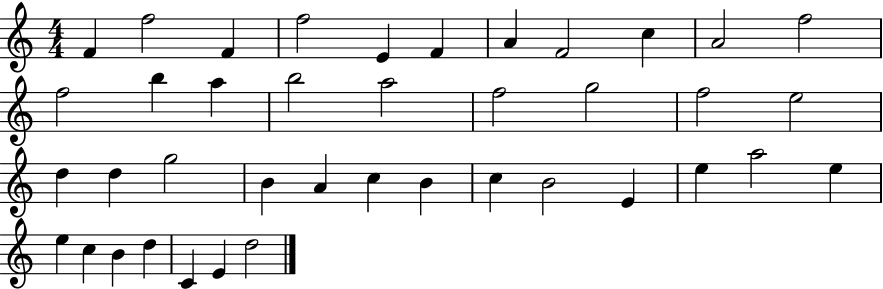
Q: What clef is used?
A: treble